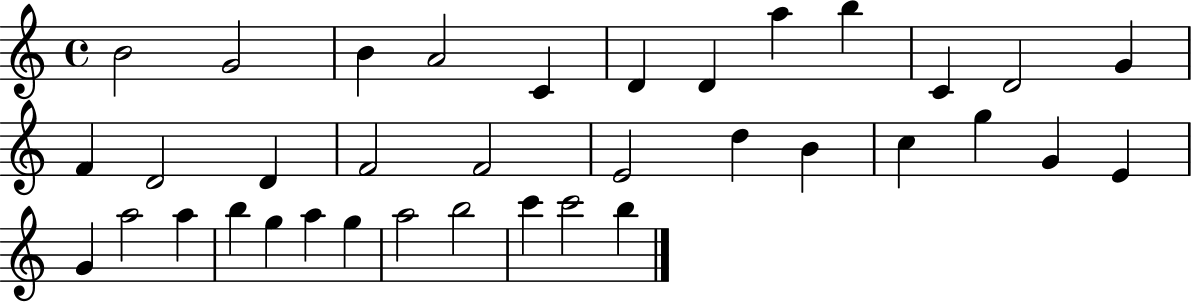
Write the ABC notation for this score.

X:1
T:
M:C
L:1/8
K:C
B4 G4 | B2 A4 C2 | D2 D2 a2 b2 | C2 D4 G2 |
F2 D4 D2 | F4 F4 | E4 d2 B2 | c2 g2 G2 E2 |
G2 a4 a2 | b2 g2 a2 g2 | a4 b4 | c'2 c'4 b2 |]